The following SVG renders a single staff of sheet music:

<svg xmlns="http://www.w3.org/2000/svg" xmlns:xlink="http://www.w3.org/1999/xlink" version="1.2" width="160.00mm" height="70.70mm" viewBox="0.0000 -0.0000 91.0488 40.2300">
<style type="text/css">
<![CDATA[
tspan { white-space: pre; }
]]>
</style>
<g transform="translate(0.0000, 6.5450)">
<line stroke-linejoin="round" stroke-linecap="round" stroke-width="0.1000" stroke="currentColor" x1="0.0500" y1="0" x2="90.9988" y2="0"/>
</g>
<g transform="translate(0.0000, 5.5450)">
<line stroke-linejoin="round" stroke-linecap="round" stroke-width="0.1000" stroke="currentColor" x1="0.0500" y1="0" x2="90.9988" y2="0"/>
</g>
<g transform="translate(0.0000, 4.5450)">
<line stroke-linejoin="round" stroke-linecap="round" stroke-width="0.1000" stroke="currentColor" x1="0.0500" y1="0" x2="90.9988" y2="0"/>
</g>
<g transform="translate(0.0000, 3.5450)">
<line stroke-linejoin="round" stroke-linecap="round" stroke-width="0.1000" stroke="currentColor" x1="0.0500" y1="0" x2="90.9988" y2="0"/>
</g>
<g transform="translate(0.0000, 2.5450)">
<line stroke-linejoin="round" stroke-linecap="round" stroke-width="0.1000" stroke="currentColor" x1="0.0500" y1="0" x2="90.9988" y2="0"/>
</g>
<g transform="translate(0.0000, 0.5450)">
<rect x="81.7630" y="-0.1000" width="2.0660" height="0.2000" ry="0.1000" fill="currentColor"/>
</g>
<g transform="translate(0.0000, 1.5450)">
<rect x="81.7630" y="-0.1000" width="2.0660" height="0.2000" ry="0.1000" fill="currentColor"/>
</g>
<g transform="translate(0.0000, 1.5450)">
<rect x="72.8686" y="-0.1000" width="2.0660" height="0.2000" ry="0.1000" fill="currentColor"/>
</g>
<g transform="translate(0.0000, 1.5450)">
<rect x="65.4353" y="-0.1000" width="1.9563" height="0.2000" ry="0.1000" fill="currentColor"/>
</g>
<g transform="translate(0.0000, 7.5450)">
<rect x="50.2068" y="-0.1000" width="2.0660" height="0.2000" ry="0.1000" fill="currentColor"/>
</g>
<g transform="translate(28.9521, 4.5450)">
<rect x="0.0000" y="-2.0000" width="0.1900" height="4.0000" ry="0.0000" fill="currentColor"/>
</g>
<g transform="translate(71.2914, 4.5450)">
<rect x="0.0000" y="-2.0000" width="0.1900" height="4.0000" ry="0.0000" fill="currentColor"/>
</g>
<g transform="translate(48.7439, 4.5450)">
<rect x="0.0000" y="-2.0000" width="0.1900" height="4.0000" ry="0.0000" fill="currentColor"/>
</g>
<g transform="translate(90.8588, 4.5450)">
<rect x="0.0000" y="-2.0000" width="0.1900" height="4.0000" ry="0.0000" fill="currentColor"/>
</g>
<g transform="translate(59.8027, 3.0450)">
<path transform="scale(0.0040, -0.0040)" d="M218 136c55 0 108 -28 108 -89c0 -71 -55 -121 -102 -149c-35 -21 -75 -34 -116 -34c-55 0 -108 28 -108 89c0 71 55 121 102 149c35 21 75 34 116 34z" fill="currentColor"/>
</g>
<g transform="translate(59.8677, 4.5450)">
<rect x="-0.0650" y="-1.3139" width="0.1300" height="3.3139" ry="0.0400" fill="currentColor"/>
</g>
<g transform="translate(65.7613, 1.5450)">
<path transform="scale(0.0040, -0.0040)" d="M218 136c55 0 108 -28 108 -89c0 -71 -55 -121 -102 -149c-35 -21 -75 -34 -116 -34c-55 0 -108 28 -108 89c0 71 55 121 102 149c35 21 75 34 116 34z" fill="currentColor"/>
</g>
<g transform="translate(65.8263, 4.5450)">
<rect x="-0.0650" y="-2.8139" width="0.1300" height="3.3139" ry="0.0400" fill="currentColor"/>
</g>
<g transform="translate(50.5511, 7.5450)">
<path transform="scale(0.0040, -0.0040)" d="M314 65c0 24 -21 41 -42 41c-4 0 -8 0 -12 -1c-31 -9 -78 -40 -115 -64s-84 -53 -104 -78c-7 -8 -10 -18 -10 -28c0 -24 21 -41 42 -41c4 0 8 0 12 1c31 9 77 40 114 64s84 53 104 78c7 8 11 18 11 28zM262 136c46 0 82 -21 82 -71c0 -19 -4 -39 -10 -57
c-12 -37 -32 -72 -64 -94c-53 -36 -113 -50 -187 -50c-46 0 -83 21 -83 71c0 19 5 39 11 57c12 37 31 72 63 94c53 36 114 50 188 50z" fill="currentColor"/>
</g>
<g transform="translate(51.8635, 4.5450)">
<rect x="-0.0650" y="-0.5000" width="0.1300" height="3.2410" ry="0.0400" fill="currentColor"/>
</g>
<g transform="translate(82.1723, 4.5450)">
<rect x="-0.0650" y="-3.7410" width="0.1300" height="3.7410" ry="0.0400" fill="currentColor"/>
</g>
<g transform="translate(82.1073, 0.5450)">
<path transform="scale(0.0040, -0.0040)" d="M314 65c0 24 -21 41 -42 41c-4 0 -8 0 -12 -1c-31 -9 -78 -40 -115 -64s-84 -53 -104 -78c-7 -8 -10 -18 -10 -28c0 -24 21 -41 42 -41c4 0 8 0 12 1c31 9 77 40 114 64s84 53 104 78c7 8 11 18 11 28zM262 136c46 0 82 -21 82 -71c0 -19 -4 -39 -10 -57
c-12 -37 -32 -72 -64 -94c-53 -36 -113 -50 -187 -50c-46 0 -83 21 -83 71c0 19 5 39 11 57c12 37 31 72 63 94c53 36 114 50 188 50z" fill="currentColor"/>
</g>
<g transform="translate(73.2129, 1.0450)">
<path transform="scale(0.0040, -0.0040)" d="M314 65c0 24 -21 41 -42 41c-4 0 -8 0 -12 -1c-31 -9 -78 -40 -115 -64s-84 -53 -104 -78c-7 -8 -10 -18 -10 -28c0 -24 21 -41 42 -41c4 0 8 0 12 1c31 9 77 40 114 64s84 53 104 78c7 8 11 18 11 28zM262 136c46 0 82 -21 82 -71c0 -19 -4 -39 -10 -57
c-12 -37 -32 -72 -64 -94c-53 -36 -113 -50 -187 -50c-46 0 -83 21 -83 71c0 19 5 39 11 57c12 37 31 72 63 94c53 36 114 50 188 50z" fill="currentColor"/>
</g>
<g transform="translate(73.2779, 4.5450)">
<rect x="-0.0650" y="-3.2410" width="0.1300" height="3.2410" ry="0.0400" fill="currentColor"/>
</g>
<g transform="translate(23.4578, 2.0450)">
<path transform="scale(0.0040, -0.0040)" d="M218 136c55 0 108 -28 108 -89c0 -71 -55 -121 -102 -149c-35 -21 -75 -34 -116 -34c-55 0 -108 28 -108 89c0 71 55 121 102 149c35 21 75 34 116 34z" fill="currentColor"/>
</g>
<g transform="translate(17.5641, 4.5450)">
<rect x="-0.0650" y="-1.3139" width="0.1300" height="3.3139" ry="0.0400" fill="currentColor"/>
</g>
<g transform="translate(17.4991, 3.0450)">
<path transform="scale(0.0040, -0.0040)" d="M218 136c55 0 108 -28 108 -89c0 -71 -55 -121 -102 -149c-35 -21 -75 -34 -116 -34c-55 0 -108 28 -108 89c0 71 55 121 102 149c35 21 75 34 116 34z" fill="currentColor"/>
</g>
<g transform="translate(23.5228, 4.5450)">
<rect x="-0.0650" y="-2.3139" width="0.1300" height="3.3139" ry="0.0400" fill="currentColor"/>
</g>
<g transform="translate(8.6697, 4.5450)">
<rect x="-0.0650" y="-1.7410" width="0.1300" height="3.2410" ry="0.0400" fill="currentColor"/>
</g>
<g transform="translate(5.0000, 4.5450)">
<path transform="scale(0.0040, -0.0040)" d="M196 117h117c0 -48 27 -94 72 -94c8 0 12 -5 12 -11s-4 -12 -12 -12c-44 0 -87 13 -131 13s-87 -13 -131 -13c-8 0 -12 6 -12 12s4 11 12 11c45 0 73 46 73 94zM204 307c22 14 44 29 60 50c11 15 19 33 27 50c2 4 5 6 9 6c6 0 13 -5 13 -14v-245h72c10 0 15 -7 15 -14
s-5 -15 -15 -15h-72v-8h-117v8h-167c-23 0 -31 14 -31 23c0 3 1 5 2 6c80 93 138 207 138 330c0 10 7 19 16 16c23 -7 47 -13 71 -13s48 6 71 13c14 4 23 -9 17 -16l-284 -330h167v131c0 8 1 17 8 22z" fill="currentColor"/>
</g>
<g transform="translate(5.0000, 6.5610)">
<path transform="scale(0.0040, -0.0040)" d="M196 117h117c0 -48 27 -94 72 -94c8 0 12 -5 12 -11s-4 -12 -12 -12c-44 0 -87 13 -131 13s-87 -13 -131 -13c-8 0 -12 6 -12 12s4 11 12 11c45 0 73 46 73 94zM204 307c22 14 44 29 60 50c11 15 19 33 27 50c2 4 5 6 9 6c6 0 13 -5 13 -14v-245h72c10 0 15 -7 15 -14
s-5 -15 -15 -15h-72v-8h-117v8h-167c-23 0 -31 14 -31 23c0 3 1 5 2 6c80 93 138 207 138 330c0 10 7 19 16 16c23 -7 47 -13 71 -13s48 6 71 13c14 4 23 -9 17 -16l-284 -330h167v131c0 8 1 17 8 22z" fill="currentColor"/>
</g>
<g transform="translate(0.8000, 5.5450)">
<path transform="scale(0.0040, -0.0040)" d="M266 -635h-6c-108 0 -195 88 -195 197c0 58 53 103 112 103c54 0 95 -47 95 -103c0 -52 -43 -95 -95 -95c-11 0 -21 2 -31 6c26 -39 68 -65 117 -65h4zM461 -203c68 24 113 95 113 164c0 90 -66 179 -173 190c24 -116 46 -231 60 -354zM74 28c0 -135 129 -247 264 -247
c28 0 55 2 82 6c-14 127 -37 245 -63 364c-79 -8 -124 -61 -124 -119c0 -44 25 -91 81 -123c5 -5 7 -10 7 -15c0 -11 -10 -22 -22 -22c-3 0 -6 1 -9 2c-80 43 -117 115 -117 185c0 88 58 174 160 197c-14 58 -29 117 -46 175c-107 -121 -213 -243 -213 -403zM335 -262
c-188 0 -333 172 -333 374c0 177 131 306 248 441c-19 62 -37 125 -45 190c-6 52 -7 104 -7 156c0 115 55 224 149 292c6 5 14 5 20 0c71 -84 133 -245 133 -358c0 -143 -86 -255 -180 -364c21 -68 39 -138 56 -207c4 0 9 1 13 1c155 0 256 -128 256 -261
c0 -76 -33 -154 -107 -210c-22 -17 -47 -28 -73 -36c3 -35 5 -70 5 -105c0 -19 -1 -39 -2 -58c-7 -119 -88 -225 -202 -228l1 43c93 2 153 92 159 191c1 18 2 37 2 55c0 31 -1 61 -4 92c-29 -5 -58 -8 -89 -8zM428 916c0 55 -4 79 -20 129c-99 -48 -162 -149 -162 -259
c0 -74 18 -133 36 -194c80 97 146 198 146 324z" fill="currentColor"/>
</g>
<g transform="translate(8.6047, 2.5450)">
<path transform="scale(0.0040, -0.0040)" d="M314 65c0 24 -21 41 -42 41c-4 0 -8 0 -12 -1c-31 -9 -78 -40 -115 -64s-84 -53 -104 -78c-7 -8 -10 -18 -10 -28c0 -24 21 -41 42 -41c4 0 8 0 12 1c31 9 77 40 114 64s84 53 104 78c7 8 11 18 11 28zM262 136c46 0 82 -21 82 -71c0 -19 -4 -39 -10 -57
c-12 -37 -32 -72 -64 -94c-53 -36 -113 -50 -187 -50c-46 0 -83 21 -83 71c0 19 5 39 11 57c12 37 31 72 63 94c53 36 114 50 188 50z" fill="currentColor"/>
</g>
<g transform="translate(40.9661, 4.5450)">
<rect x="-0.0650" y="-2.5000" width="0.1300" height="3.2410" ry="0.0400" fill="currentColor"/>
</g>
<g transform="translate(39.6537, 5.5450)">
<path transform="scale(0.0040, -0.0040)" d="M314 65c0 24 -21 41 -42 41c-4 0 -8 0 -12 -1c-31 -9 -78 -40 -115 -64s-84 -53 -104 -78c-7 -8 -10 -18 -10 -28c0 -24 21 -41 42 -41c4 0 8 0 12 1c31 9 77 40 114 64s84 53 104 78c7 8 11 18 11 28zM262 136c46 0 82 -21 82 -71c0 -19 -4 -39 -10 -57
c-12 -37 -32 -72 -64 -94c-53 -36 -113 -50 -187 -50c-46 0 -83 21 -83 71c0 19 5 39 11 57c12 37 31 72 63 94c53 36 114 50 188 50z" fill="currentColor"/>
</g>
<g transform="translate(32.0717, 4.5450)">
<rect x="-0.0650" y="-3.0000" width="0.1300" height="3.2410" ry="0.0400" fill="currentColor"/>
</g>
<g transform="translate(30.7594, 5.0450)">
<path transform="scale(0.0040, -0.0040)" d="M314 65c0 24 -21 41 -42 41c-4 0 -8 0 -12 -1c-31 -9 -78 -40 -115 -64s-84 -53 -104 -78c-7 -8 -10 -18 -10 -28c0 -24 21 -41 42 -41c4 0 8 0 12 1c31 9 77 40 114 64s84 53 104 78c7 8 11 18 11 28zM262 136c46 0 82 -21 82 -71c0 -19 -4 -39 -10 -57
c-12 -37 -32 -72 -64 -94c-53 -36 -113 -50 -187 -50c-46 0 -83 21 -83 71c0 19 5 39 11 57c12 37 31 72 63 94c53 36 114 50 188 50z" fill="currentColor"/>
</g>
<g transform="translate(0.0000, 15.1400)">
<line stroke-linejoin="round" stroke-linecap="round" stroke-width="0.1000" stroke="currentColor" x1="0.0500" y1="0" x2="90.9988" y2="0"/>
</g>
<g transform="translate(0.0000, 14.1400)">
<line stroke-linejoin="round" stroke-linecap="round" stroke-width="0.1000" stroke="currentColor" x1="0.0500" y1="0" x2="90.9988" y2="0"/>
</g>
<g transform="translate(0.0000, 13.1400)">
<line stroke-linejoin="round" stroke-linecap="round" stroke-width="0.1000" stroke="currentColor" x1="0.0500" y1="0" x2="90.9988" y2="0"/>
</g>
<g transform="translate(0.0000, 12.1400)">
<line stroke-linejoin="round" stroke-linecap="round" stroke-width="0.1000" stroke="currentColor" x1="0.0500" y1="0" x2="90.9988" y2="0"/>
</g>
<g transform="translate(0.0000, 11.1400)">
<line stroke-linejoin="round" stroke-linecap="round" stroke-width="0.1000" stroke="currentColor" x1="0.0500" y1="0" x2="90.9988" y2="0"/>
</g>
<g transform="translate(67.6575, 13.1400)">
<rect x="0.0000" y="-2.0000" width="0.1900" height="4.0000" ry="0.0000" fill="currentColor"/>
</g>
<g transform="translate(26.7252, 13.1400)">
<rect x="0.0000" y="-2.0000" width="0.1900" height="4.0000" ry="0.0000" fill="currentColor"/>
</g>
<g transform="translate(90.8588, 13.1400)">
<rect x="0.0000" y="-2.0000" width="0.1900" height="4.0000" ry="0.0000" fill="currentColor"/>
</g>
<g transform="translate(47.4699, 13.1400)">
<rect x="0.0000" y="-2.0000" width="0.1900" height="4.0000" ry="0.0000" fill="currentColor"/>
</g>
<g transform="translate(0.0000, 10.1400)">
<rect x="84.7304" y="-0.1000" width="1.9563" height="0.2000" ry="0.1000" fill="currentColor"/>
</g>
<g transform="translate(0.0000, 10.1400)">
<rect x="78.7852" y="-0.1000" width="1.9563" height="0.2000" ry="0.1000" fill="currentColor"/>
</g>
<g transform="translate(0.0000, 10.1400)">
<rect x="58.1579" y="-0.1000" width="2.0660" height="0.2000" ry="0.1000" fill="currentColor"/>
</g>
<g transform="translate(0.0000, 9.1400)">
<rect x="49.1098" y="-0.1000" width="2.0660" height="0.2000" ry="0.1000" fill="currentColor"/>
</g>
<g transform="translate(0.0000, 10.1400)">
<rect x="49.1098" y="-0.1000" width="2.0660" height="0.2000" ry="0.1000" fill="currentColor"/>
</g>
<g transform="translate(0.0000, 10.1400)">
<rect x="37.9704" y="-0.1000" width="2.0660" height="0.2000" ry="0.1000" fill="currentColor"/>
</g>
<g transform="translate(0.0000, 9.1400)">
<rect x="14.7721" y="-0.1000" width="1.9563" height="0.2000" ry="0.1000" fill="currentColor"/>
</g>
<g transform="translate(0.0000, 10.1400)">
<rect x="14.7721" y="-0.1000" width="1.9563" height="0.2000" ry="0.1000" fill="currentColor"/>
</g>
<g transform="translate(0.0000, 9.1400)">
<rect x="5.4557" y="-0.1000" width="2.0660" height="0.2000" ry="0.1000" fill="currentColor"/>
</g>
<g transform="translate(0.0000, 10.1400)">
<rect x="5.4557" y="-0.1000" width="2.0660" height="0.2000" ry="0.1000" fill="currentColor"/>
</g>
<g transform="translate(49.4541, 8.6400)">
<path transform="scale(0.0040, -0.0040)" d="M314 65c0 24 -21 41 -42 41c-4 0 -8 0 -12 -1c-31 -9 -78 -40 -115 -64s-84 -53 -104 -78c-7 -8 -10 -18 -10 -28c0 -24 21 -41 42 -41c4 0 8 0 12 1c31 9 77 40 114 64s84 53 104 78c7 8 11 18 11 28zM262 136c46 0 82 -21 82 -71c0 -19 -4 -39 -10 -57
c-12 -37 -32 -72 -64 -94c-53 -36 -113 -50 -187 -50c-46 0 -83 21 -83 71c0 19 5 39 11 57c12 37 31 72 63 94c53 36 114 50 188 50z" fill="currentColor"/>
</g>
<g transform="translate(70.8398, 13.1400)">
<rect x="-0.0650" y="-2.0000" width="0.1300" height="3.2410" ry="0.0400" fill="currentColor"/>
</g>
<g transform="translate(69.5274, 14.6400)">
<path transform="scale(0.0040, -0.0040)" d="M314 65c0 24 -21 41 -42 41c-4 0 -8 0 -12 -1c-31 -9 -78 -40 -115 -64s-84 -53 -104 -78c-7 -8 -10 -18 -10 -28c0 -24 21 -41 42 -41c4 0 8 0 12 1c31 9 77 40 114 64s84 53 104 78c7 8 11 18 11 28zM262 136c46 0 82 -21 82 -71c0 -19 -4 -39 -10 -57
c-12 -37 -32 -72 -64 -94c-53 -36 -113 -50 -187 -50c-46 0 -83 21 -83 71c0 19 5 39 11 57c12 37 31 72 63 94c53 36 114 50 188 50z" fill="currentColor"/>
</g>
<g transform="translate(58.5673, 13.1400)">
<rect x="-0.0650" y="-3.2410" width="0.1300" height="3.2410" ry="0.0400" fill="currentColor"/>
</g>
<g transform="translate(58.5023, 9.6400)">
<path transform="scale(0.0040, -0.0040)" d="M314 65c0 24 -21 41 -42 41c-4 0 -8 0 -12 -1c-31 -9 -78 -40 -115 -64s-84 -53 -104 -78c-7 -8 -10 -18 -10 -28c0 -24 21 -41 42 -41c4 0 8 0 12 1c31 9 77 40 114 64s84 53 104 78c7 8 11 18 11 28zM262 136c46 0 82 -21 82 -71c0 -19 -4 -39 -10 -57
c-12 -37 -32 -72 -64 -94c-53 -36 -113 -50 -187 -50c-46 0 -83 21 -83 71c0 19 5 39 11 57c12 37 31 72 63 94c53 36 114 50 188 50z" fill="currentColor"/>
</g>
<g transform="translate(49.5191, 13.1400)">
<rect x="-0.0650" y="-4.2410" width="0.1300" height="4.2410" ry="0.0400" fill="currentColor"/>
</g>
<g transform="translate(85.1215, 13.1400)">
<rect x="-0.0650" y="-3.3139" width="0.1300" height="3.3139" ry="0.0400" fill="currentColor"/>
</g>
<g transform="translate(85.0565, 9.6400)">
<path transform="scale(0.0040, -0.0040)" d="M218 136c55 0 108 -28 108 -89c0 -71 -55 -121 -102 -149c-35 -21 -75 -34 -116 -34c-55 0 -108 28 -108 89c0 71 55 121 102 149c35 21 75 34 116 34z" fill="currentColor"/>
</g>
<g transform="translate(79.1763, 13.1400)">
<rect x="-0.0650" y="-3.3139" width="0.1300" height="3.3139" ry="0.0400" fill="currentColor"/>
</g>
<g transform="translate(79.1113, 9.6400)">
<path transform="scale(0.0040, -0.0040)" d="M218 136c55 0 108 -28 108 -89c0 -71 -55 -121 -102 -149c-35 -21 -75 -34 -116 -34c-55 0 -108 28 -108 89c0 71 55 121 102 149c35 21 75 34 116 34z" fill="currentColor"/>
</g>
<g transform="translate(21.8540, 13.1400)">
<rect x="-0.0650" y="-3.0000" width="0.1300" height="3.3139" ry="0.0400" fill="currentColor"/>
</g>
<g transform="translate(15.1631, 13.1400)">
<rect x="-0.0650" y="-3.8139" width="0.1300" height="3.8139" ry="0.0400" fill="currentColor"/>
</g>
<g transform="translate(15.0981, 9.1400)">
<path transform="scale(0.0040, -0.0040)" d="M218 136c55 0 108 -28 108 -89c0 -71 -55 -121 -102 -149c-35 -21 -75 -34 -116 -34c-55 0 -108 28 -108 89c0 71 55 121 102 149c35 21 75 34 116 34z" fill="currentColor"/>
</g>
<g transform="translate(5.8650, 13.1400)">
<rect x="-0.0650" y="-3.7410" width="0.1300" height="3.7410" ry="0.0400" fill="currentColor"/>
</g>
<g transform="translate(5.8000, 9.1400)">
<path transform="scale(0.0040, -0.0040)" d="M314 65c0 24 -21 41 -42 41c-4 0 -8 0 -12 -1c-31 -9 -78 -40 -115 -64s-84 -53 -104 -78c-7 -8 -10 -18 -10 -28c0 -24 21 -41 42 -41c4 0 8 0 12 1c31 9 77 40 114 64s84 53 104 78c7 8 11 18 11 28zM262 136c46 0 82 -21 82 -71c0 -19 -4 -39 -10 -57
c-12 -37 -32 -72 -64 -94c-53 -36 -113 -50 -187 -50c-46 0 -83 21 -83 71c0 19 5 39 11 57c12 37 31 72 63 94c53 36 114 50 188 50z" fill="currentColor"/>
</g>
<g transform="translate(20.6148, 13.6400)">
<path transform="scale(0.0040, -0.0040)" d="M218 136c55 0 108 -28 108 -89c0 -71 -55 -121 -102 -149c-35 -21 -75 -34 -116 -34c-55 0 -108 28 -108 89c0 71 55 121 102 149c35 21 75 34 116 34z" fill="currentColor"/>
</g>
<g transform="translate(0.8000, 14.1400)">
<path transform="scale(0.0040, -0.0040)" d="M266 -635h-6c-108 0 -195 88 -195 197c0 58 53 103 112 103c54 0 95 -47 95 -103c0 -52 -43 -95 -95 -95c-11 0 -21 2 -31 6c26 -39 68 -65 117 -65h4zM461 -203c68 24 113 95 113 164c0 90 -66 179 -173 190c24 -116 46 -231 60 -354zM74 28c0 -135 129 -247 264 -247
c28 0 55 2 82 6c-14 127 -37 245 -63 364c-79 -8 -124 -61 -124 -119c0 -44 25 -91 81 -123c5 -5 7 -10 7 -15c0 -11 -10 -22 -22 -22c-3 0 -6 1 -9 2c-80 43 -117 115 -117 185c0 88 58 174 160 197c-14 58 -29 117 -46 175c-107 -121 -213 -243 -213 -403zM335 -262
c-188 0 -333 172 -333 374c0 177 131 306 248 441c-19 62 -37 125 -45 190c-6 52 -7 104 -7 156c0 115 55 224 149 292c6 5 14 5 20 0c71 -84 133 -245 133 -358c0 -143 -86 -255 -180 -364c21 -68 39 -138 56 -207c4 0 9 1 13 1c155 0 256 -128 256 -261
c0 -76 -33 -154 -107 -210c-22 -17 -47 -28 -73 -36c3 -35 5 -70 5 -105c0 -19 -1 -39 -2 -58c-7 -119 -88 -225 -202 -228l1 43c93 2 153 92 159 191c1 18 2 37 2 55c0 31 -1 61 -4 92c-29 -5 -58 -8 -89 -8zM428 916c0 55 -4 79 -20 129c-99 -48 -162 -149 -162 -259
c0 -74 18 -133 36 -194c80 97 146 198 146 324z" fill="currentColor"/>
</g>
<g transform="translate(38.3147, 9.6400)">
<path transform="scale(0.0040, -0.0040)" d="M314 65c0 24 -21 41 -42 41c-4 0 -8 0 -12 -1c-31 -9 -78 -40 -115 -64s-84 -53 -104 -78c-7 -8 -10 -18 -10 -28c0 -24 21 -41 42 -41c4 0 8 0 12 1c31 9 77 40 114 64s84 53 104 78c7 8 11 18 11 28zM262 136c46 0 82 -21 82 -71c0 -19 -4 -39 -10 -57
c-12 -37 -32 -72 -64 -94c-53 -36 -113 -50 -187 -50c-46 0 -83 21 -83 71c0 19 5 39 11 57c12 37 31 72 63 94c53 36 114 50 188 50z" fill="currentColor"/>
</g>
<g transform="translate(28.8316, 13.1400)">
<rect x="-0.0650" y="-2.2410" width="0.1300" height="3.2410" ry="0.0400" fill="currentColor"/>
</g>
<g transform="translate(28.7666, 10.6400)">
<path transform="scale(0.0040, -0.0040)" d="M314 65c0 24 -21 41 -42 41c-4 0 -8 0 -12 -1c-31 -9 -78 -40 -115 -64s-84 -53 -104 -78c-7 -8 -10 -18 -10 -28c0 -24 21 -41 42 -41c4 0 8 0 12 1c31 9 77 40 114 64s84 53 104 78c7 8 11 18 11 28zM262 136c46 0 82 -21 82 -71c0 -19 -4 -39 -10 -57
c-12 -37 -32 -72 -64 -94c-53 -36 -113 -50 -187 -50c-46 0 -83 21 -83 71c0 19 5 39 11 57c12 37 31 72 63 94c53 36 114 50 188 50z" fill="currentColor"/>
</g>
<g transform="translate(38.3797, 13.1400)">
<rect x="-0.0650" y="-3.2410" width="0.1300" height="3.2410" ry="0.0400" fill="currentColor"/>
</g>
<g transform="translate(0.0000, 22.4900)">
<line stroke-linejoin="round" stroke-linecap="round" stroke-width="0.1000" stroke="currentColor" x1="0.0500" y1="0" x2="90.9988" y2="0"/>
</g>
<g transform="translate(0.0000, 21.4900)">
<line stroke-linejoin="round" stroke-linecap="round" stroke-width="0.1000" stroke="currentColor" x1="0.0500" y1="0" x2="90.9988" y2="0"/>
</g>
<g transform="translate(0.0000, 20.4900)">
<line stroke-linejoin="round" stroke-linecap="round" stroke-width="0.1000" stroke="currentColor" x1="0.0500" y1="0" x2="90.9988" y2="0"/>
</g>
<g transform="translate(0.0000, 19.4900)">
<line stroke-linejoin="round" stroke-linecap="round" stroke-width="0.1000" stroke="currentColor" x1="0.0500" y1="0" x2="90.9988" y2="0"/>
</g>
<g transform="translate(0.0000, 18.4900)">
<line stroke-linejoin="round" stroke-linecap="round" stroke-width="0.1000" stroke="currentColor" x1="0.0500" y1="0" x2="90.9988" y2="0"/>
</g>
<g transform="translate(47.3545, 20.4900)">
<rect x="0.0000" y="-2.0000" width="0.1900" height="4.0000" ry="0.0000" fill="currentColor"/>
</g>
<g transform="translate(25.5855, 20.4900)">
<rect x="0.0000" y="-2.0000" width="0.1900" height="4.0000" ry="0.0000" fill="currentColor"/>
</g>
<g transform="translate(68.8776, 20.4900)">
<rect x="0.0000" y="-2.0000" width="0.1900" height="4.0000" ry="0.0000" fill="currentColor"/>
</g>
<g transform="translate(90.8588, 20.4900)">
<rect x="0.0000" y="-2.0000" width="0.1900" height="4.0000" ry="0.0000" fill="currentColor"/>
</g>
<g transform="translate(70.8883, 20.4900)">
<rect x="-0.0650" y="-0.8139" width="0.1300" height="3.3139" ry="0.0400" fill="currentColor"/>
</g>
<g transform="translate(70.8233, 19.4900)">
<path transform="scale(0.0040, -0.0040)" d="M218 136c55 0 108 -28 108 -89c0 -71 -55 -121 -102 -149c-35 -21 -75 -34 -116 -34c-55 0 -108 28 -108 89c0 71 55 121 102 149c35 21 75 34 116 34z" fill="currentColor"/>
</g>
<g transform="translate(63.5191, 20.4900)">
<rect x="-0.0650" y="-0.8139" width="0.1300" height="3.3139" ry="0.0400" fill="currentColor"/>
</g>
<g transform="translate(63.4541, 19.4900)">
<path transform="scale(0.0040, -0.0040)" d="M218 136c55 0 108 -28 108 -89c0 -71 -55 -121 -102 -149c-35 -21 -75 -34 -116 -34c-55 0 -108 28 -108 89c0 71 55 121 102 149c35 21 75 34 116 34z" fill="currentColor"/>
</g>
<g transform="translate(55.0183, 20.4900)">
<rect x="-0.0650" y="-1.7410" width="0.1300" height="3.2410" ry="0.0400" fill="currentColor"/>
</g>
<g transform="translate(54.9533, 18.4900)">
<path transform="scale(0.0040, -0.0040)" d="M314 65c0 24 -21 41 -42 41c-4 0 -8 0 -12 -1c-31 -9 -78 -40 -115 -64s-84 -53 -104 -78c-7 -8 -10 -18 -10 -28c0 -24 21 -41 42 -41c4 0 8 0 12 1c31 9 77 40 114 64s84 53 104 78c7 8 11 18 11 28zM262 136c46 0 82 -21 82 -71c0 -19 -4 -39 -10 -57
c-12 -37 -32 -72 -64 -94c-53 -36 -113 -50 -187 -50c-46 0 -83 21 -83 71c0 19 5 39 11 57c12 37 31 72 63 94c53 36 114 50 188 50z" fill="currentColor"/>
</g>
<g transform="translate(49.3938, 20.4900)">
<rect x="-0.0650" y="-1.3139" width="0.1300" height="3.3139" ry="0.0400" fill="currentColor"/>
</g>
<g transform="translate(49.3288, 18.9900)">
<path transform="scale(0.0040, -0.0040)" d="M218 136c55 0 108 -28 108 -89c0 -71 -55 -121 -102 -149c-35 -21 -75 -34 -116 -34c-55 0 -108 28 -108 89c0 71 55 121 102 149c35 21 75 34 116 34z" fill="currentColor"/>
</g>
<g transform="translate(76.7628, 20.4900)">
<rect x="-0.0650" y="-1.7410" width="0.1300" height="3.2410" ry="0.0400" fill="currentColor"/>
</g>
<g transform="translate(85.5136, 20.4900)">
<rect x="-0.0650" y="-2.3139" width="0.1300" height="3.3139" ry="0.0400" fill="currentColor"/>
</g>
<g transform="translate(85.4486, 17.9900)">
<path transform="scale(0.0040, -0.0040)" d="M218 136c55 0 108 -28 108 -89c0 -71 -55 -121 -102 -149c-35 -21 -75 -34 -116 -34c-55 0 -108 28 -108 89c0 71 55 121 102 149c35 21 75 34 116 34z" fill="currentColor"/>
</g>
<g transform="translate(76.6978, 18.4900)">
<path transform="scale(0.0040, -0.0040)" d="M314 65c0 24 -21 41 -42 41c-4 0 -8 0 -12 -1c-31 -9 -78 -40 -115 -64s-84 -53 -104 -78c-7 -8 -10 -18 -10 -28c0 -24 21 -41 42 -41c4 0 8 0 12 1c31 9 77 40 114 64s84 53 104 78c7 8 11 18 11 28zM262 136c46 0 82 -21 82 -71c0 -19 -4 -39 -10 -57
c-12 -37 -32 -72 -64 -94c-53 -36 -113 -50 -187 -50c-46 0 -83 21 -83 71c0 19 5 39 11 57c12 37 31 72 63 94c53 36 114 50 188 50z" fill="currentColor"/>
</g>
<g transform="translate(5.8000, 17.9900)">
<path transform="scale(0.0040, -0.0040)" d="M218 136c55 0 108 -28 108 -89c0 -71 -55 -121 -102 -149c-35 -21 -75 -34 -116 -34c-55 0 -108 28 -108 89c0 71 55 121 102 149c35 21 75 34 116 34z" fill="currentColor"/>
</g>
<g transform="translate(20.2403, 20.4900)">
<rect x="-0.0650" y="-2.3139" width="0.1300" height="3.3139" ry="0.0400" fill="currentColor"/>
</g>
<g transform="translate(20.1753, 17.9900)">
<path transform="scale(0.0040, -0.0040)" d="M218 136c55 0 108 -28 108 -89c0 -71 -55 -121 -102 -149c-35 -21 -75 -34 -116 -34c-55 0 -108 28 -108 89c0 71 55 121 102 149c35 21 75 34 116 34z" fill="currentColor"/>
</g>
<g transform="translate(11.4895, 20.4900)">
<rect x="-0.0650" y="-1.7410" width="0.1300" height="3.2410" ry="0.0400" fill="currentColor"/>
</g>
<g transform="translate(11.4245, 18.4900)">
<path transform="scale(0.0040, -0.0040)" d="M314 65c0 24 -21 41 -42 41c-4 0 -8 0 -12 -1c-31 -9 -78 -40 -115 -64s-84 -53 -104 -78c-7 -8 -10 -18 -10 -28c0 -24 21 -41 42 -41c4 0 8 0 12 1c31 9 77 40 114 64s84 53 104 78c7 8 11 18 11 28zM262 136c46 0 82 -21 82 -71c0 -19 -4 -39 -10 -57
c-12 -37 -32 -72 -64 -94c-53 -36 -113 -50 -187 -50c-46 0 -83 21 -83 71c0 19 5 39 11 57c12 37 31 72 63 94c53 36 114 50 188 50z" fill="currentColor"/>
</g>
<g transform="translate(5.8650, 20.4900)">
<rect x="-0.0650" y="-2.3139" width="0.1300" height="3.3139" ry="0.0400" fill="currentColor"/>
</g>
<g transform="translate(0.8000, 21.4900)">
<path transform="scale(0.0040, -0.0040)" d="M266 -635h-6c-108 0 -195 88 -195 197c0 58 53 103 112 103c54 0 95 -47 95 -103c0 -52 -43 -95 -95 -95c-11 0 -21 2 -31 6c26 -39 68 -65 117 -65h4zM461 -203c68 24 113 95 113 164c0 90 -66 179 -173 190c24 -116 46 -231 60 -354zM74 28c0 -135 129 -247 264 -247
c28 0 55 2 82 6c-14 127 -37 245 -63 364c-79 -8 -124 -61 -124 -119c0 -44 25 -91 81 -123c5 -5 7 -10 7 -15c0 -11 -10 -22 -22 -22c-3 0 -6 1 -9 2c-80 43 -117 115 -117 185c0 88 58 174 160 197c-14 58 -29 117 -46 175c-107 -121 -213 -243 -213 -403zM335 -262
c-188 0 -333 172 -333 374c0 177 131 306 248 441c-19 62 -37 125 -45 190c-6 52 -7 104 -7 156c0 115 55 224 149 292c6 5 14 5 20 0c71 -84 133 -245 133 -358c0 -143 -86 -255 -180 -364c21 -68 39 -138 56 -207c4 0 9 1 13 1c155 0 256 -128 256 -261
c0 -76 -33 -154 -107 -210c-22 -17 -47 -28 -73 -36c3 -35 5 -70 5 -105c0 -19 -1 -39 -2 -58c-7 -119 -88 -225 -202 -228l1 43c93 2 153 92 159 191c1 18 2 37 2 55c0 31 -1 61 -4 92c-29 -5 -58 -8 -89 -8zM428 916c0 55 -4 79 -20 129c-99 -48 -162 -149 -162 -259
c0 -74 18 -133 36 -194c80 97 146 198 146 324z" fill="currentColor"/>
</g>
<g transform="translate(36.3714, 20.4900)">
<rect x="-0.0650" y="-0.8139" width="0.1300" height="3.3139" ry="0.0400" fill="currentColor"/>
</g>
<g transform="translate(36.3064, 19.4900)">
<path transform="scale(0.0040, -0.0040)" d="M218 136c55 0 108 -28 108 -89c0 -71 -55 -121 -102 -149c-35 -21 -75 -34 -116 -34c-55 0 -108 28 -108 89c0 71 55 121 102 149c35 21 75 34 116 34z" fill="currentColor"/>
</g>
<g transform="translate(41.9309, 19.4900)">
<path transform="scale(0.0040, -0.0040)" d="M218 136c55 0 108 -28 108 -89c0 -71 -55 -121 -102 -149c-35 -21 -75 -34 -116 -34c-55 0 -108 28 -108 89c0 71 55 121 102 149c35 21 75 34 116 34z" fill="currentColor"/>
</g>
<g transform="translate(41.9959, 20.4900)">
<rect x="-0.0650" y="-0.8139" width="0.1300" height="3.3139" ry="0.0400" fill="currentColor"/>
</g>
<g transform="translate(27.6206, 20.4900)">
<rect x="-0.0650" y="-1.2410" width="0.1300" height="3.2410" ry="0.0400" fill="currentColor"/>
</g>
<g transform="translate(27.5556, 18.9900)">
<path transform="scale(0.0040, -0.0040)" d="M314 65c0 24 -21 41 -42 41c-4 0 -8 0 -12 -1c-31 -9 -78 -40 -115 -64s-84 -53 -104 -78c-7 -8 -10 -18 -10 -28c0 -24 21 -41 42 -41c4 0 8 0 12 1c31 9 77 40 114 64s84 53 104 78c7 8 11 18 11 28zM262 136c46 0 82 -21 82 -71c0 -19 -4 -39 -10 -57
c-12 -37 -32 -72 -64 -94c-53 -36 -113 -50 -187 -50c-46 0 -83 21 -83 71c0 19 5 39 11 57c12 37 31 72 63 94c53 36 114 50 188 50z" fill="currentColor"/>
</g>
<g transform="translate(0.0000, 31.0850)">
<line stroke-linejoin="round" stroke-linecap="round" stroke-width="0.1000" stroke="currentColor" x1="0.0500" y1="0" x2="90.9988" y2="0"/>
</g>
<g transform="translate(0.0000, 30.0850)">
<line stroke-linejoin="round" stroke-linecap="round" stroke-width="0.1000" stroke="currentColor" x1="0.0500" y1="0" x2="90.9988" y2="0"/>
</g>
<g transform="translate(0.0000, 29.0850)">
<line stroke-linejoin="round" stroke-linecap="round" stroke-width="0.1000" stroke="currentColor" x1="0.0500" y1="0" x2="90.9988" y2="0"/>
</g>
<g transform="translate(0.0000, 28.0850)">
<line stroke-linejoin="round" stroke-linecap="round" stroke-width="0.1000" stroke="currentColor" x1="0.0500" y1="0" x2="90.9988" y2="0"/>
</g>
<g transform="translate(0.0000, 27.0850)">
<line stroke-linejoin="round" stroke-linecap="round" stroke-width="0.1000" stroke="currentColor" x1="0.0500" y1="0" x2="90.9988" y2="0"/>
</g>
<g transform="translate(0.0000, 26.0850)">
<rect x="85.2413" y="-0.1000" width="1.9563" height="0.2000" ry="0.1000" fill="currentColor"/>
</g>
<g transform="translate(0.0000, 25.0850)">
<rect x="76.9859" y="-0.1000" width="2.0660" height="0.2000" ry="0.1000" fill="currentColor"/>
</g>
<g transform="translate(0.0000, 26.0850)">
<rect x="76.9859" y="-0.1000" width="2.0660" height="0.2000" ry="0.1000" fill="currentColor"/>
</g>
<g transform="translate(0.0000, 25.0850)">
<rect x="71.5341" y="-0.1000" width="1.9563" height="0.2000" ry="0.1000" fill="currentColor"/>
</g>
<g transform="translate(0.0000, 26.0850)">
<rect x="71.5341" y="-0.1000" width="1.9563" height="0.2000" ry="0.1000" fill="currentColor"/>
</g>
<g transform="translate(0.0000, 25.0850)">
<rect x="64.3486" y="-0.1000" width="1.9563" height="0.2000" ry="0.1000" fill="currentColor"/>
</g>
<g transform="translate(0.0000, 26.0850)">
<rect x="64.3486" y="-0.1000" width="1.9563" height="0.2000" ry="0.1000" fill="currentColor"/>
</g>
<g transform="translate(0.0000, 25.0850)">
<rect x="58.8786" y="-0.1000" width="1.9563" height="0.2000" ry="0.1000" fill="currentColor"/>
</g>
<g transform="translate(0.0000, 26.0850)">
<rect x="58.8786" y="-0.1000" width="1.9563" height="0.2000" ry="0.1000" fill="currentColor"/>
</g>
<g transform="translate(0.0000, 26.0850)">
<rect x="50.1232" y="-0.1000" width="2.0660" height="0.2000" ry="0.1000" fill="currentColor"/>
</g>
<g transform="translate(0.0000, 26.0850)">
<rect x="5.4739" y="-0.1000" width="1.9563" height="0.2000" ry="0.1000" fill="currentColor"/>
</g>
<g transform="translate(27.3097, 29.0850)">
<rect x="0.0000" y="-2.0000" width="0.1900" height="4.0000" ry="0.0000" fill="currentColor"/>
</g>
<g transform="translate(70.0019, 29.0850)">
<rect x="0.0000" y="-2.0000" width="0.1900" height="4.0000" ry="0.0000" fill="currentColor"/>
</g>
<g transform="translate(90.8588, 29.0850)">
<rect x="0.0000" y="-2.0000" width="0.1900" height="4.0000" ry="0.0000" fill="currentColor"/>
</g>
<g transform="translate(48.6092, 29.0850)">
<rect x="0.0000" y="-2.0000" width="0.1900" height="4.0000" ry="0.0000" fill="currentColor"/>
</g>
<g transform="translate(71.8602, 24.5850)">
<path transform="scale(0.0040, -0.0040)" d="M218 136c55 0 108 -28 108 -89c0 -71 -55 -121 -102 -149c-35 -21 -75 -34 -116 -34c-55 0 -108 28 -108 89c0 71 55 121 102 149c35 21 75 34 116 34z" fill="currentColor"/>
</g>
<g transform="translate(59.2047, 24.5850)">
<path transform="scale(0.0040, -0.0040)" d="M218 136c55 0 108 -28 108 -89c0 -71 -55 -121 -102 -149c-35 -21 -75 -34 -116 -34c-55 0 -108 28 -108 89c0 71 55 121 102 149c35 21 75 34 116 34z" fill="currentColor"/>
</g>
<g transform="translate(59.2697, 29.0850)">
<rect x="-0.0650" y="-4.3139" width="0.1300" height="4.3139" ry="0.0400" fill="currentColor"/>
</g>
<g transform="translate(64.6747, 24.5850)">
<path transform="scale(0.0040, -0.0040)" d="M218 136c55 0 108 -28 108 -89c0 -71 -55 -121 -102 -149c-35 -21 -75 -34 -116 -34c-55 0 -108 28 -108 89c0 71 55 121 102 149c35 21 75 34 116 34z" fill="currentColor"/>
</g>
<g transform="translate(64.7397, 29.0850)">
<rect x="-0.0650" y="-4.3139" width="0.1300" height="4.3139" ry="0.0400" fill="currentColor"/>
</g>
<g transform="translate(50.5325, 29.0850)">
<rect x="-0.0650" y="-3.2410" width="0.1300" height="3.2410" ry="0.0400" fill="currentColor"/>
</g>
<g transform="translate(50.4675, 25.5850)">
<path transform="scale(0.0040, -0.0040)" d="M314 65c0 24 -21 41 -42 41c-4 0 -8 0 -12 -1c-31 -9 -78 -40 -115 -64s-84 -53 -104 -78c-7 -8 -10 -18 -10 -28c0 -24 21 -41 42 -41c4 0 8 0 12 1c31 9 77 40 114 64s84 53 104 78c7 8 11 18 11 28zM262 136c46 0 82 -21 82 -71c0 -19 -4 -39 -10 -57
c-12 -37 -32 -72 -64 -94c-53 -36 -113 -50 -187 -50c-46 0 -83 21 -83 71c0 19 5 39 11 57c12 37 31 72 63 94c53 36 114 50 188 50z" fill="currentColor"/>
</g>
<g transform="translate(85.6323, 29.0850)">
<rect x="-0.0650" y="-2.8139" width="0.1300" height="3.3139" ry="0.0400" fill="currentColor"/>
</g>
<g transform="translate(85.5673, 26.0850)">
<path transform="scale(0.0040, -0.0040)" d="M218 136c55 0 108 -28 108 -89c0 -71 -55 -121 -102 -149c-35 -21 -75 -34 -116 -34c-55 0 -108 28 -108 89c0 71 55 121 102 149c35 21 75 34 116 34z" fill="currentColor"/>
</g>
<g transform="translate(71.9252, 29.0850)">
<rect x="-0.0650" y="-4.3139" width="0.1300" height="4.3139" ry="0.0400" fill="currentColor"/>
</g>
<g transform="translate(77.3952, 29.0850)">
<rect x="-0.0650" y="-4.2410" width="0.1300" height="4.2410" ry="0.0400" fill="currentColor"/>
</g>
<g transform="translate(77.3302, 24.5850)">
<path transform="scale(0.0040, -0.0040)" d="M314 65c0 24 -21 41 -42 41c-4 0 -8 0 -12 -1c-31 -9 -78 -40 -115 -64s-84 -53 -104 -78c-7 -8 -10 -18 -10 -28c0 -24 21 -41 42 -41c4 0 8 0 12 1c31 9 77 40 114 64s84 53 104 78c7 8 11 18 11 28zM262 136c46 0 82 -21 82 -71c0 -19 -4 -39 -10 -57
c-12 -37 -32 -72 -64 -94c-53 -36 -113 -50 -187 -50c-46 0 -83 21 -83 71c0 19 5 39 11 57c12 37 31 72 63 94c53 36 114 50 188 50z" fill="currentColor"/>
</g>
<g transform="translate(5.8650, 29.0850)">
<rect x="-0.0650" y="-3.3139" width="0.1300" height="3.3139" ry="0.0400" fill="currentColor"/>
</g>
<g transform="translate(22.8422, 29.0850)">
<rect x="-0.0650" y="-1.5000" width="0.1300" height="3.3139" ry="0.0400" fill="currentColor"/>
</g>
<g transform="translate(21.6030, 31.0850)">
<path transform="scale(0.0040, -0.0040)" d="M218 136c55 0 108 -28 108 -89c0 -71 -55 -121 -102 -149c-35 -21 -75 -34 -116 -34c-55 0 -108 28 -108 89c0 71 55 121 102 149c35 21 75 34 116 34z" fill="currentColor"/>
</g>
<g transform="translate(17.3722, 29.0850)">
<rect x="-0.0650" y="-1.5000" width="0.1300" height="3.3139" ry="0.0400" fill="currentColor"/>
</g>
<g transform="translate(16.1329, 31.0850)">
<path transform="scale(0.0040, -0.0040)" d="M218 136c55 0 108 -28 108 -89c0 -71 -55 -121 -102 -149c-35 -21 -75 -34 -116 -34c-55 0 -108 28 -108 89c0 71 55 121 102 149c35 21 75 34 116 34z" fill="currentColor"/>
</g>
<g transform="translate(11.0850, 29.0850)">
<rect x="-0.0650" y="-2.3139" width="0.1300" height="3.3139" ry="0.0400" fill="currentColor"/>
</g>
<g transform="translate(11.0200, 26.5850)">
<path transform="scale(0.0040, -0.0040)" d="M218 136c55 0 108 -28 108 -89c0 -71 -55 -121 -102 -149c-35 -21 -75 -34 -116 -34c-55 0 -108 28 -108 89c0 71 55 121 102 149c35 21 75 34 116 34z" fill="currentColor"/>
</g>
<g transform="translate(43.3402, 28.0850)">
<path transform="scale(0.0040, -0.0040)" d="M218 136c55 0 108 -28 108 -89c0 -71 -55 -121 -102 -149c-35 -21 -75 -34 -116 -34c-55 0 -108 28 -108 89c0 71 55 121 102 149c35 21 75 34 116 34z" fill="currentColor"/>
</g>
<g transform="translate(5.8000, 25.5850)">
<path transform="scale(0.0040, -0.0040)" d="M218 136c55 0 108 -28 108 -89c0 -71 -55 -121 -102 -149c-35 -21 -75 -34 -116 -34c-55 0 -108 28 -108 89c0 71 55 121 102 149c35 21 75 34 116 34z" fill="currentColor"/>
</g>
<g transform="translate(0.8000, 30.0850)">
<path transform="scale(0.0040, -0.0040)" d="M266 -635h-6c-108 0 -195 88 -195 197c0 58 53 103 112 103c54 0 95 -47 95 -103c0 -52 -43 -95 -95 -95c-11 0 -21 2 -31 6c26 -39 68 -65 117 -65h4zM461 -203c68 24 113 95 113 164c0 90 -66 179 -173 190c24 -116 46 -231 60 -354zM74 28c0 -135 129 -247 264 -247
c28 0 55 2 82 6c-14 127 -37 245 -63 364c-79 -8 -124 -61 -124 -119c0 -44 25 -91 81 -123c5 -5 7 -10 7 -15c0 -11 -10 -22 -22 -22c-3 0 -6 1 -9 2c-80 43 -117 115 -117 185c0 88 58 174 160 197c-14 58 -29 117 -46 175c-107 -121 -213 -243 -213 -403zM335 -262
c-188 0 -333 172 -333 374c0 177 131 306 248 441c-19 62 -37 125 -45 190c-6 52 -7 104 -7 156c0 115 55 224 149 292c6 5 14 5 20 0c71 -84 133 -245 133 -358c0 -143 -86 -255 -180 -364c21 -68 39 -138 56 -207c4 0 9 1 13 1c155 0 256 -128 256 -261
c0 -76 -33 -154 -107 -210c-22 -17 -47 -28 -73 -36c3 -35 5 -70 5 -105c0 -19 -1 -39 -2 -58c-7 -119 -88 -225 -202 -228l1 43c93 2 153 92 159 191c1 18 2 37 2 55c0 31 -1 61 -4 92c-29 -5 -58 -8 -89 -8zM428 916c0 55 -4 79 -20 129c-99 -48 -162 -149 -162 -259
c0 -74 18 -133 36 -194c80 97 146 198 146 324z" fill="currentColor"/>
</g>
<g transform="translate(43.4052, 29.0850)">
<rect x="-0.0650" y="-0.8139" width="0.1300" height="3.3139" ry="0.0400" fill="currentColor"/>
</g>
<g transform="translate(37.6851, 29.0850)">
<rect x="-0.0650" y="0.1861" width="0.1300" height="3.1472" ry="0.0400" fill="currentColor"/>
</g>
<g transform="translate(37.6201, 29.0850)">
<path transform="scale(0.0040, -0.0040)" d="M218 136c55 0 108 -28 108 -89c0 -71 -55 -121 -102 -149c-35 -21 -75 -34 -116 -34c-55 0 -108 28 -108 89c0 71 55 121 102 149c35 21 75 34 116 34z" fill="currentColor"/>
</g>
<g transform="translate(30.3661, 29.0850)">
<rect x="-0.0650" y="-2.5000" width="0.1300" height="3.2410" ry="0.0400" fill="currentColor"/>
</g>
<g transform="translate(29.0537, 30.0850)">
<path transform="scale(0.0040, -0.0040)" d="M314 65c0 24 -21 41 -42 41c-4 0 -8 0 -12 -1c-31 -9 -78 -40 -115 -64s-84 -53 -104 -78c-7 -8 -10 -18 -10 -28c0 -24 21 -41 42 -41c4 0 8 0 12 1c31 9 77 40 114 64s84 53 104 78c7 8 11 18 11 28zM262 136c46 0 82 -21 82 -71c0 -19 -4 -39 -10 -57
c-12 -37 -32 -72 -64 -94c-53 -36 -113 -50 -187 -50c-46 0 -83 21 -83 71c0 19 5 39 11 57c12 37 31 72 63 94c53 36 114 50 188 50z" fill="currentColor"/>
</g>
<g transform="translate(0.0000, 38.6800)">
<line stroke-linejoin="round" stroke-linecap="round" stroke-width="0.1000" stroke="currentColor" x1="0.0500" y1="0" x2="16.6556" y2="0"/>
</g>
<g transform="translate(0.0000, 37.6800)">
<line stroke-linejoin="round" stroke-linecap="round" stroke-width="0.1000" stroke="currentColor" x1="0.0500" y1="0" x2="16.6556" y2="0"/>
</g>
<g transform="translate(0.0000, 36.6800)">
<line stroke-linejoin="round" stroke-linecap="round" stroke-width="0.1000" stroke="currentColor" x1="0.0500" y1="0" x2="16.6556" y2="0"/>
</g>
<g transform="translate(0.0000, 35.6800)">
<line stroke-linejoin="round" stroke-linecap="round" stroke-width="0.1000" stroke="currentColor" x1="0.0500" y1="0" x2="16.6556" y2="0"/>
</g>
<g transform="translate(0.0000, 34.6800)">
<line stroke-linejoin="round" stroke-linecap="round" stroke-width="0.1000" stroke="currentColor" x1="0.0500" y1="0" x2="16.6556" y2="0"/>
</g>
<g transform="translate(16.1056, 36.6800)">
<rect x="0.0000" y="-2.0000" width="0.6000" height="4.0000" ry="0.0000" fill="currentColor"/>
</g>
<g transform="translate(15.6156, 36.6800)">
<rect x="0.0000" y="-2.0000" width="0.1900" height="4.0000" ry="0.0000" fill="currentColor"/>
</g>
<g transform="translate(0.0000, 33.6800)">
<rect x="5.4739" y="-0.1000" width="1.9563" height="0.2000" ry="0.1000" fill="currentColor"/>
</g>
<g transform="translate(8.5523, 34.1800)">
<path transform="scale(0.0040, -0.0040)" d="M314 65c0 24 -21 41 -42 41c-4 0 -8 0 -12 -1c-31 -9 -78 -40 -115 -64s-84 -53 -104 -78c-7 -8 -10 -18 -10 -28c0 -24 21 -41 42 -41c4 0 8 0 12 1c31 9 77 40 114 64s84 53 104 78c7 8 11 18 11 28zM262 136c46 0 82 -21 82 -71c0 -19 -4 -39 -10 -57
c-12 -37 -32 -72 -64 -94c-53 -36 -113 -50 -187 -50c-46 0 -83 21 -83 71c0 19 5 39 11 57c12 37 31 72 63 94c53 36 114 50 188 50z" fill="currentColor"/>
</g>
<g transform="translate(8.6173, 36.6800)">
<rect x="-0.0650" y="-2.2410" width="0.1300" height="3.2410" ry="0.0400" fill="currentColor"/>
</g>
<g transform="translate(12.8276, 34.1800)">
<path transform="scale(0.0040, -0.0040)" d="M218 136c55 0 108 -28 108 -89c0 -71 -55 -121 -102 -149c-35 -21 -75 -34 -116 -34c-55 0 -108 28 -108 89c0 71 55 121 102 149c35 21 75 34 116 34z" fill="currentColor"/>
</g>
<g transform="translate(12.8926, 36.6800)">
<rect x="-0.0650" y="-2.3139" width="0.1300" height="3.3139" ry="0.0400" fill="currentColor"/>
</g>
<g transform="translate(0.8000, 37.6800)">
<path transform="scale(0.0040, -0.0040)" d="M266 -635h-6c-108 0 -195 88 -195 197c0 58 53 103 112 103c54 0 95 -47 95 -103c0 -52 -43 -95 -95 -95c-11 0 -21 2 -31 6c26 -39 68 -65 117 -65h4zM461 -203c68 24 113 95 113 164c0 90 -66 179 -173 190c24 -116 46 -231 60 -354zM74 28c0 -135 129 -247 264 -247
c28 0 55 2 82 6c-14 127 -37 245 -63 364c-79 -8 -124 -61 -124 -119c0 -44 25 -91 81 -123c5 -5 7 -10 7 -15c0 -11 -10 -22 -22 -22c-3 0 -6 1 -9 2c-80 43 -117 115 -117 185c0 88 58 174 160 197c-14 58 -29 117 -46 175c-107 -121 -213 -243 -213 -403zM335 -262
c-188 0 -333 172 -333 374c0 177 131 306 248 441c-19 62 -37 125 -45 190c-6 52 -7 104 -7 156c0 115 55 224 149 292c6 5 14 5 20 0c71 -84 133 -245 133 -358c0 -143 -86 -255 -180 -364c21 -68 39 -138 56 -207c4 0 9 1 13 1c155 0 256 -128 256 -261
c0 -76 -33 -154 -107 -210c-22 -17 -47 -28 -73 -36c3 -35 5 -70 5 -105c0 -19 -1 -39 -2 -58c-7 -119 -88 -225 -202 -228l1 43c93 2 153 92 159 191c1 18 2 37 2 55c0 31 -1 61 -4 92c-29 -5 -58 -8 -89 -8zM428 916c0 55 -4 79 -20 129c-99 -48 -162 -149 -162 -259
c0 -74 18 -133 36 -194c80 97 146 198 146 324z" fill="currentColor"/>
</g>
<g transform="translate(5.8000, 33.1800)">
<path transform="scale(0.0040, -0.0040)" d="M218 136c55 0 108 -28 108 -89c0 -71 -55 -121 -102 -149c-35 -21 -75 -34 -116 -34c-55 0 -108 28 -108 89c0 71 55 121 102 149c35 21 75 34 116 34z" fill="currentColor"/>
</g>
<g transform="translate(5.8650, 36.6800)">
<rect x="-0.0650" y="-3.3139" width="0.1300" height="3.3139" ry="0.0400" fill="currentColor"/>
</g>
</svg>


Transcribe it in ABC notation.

X:1
T:
M:4/4
L:1/8
K:C
f4 e2 g2 | A4 G4 | C4 e2 a2 | b4 c'4 |
c'4 c'2 A2 | g4 b4 | d'4 b4 | F4 b2 b2 |
g2 f4 g2 | e4 d2 d2 | e2 f4 d2 | d2 f4 g2 |
b2 g2 E2 E2 | G4 B2 d2 | b4 d'2 d'2 | d'2 d'4 a2 |
b2 g4 g2 |]